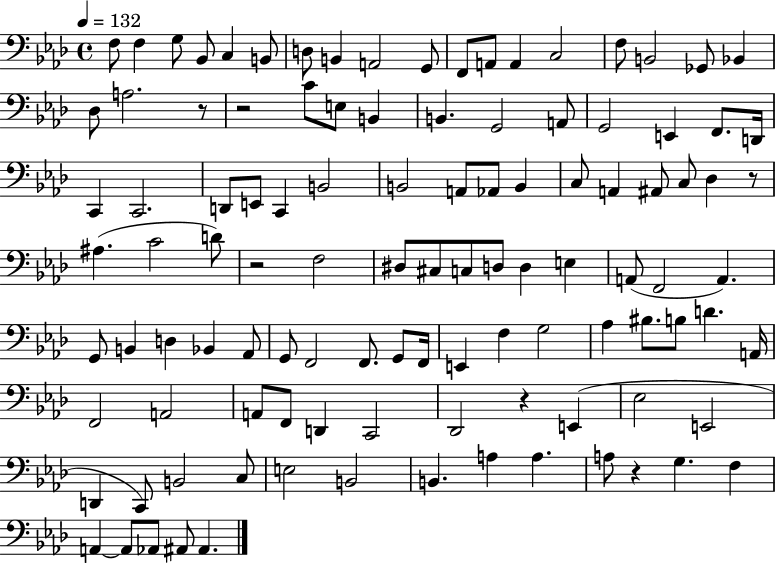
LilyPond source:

{
  \clef bass
  \time 4/4
  \defaultTimeSignature
  \key aes \major
  \tempo 4 = 132
  f8 f4 g8 bes,8 c4 b,8 | d8 b,4 a,2 g,8 | f,8 a,8 a,4 c2 | f8 b,2 ges,8 bes,4 | \break des8 a2. r8 | r2 c'8 e8 b,4 | b,4. g,2 a,8 | g,2 e,4 f,8. d,16 | \break c,4 c,2. | d,8 e,8 c,4 b,2 | b,2 a,8 aes,8 b,4 | c8 a,4 ais,8 c8 des4 r8 | \break ais4.( c'2 d'8) | r2 f2 | dis8 cis8 c8 d8 d4 e4 | a,8( f,2 a,4.) | \break g,8 b,4 d4 bes,4 aes,8 | g,8 f,2 f,8. g,8 f,16 | e,4 f4 g2 | aes4 bis8. b8 d'4. a,16 | \break f,2 a,2 | a,8 f,8 d,4 c,2 | des,2 r4 e,4( | ees2 e,2 | \break d,4 c,8) b,2 c8 | e2 b,2 | b,4. a4 a4. | a8 r4 g4. f4 | \break a,4~ a,8 aes,8 ais,8 ais,4. | \bar "|."
}